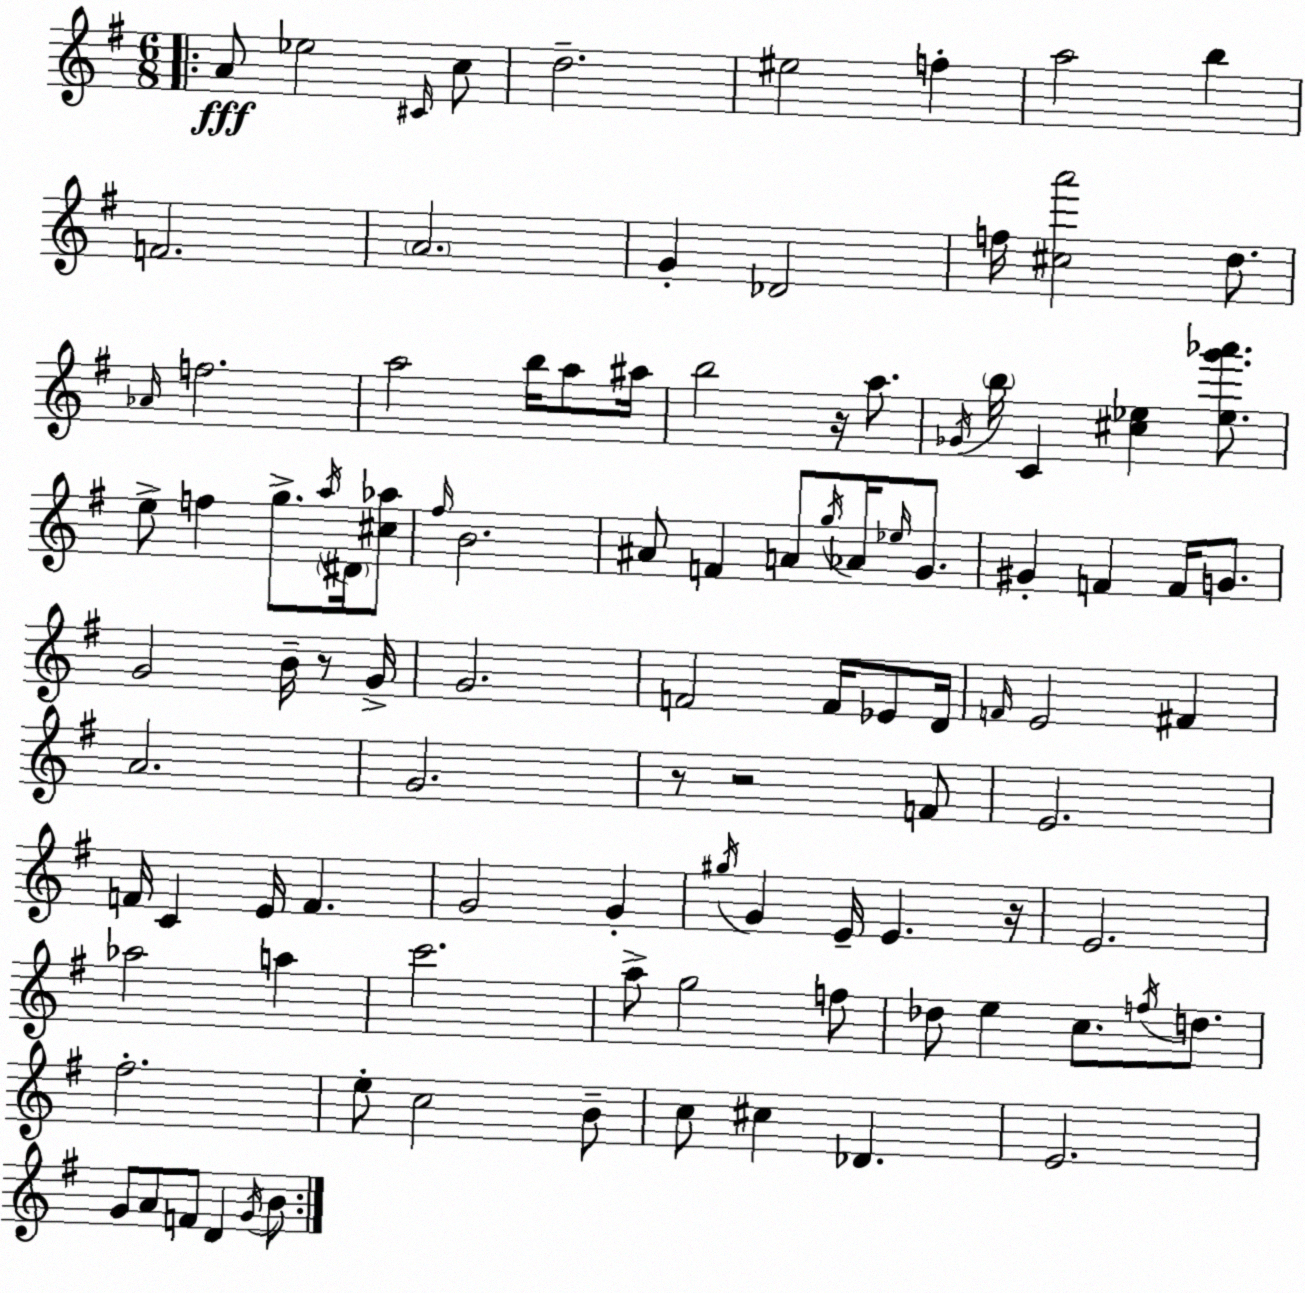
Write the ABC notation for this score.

X:1
T:
M:6/8
L:1/8
K:G
|: !fff!A _e4 {^C/2} =c | !tenuto!d6 | ^e4 .=f2 | a4 b2 |
=F6 | A6 | .G2 _D4 | =f/2 [^ca']4 d3/2 |
{_A/2} =f6 | a4 b/2 a ^a/2 | b4 z/2 a3/2 | {/_G/2} b/2 C2 [^c_e]2 [_e=g'_a']3/2 |
!accent!e =f2 !accent!g3/2 {/a/2} ^D/2 [^c_a] | {f/2} B6 | ^A =F2 =A {/g/2} _A/2 {_e/2} G3/2 | .^G2 =F2 =F/2 =G3/2 |
G4 !tenuto!B/2 z !accent!G/2 | G6 | =F4 =F/2 _E D/2 | {=F/2} E4 ^F2 |
A6 | G6 | z z4 =F | E6 |
=F/2 C2 E/2 =F3 | G4 .G2 | {/^g/2} =G2 !tenuto!E/2 E3 z/2 | E6 |
_a4 =a2 | c'6 | !accent!a g4 =f | _d e2 c3/2 {/=f/2} =d3/2 |
.f6 | .e c4 !tenuto!B | c ^c2 _D3 | E6 |
G A =F D2 {/G/2} B :|